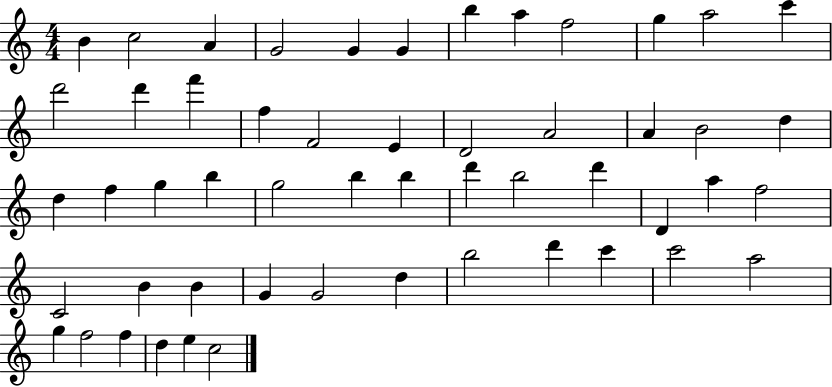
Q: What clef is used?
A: treble